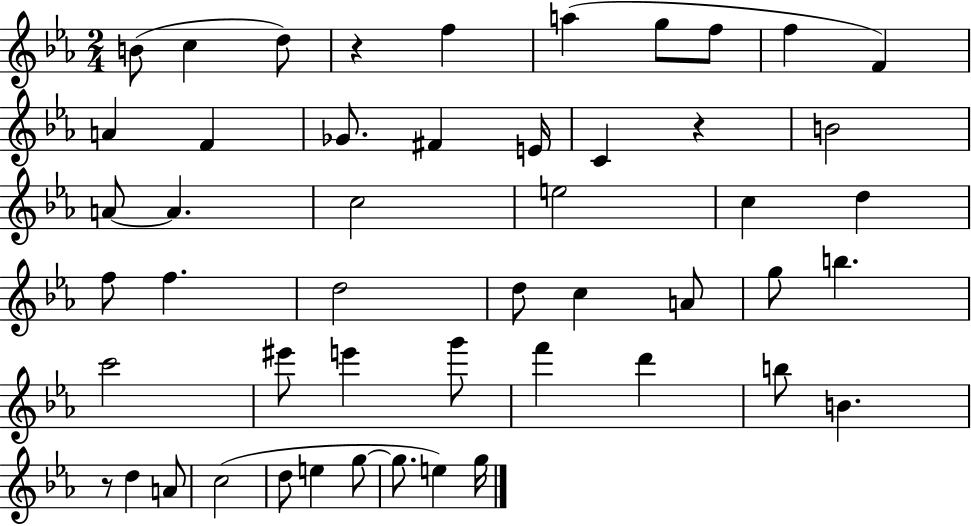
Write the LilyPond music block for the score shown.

{
  \clef treble
  \numericTimeSignature
  \time 2/4
  \key ees \major
  b'8( c''4 d''8) | r4 f''4 | a''4( g''8 f''8 | f''4 f'4) | \break a'4 f'4 | ges'8. fis'4 e'16 | c'4 r4 | b'2 | \break a'8~ a'4. | c''2 | e''2 | c''4 d''4 | \break f''8 f''4. | d''2 | d''8 c''4 a'8 | g''8 b''4. | \break c'''2 | eis'''8 e'''4 g'''8 | f'''4 d'''4 | b''8 b'4. | \break r8 d''4 a'8 | c''2( | d''8 e''4 g''8~ | g''8. e''4) g''16 | \break \bar "|."
}